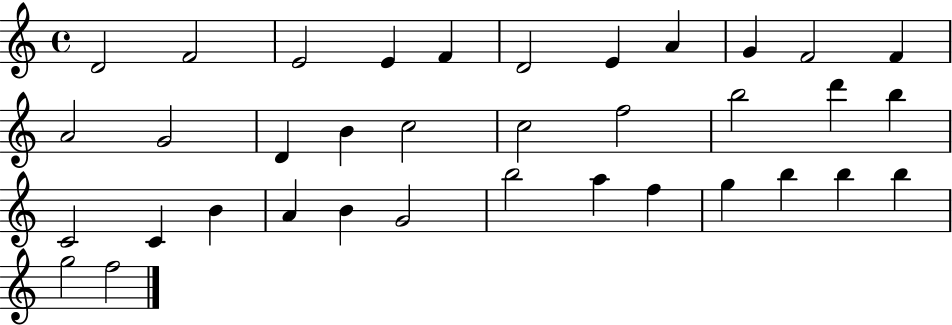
{
  \clef treble
  \time 4/4
  \defaultTimeSignature
  \key c \major
  d'2 f'2 | e'2 e'4 f'4 | d'2 e'4 a'4 | g'4 f'2 f'4 | \break a'2 g'2 | d'4 b'4 c''2 | c''2 f''2 | b''2 d'''4 b''4 | \break c'2 c'4 b'4 | a'4 b'4 g'2 | b''2 a''4 f''4 | g''4 b''4 b''4 b''4 | \break g''2 f''2 | \bar "|."
}